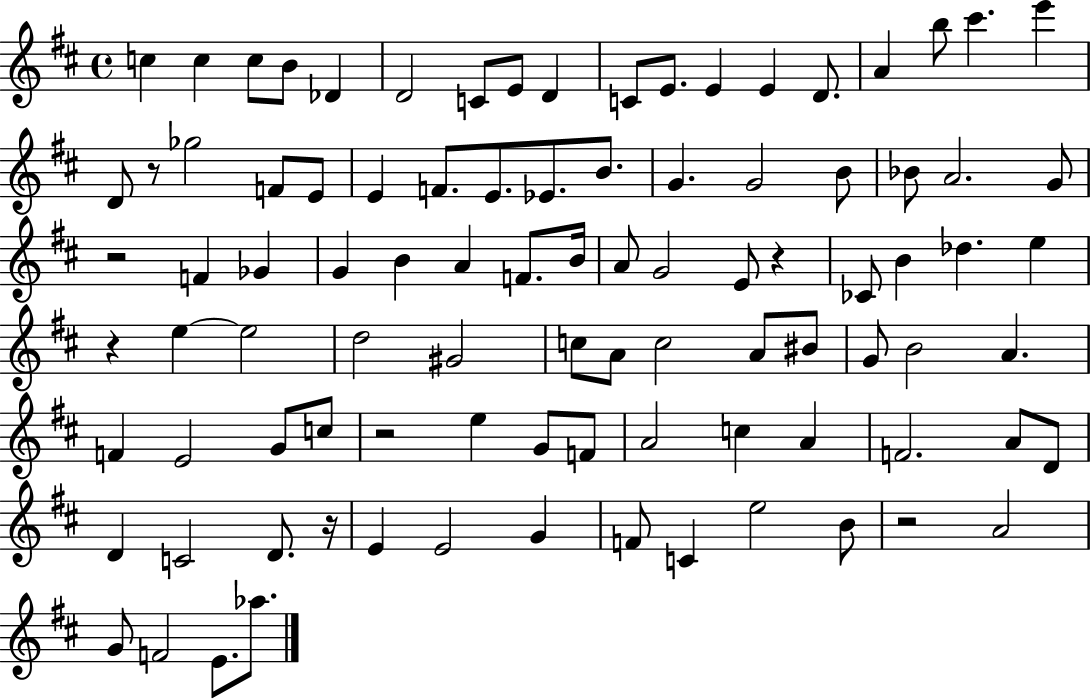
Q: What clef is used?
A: treble